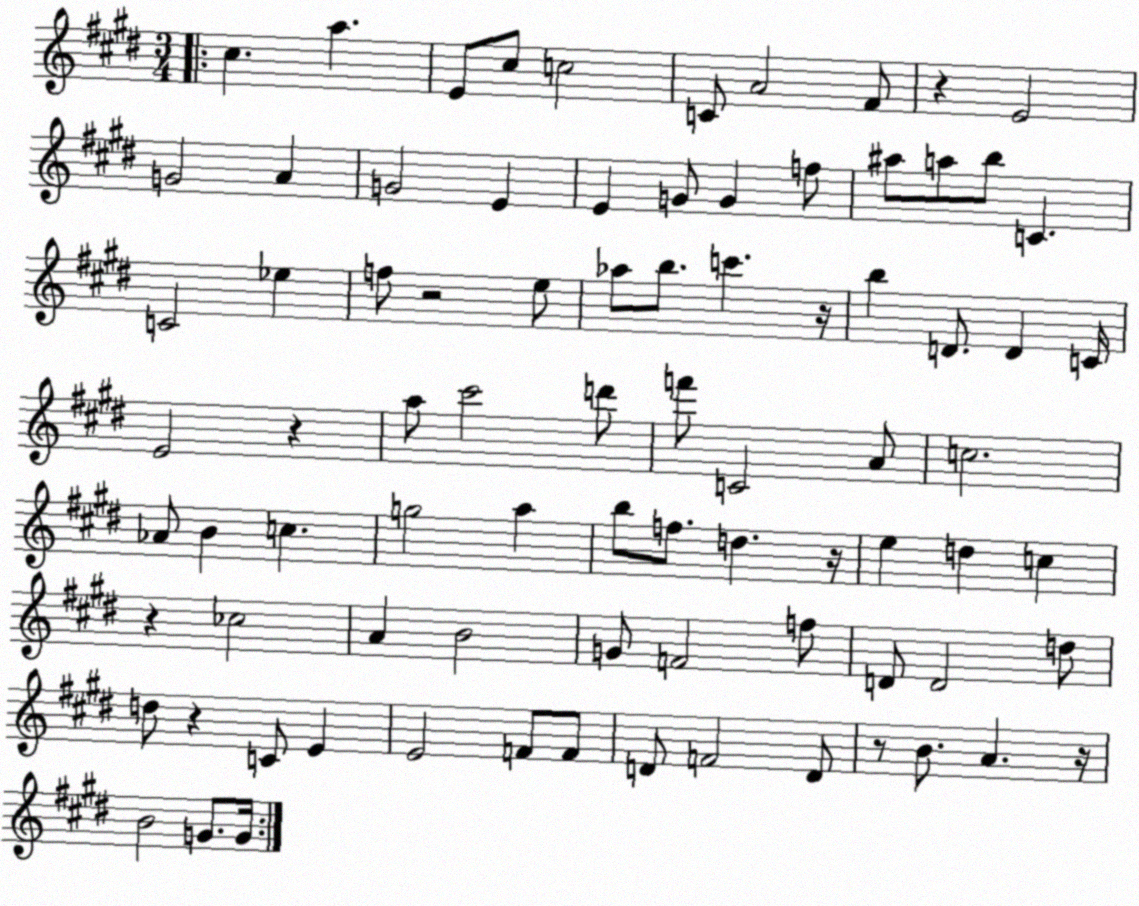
X:1
T:
M:3/4
L:1/8
K:E
|: c3 a3 | E c =c4 | =C A4 F | z2 E4 |
=G4 A2 | =G4 E2 | E2 =G =G2 =f | ^a =a b =C3 |
=C4 _e2 | =f z4 e | _a b3/2 =c'3 z/2 | b2 =D3/2 =D2 =C/2 |
E4 z2 | a c'4 =d' | =f' =C4 A | =c6 |
_A B2 =c3 | =g4 a2 | b =f3/2 =d3 z/2 | e2 =d2 =c2 |
z2 _c4 | A2 B4 | =G =F4 =f | =D =D4 =d |
=d z2 =C E2 | E4 =F =F | =D =F4 =D | z B3/2 A3 z/2 |
B4 =G3/2 =G/2 :|